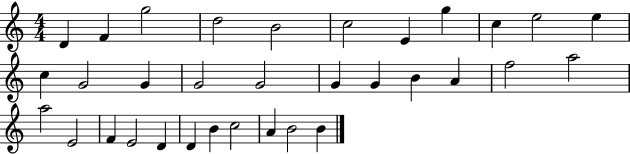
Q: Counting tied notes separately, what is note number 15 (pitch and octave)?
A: G4